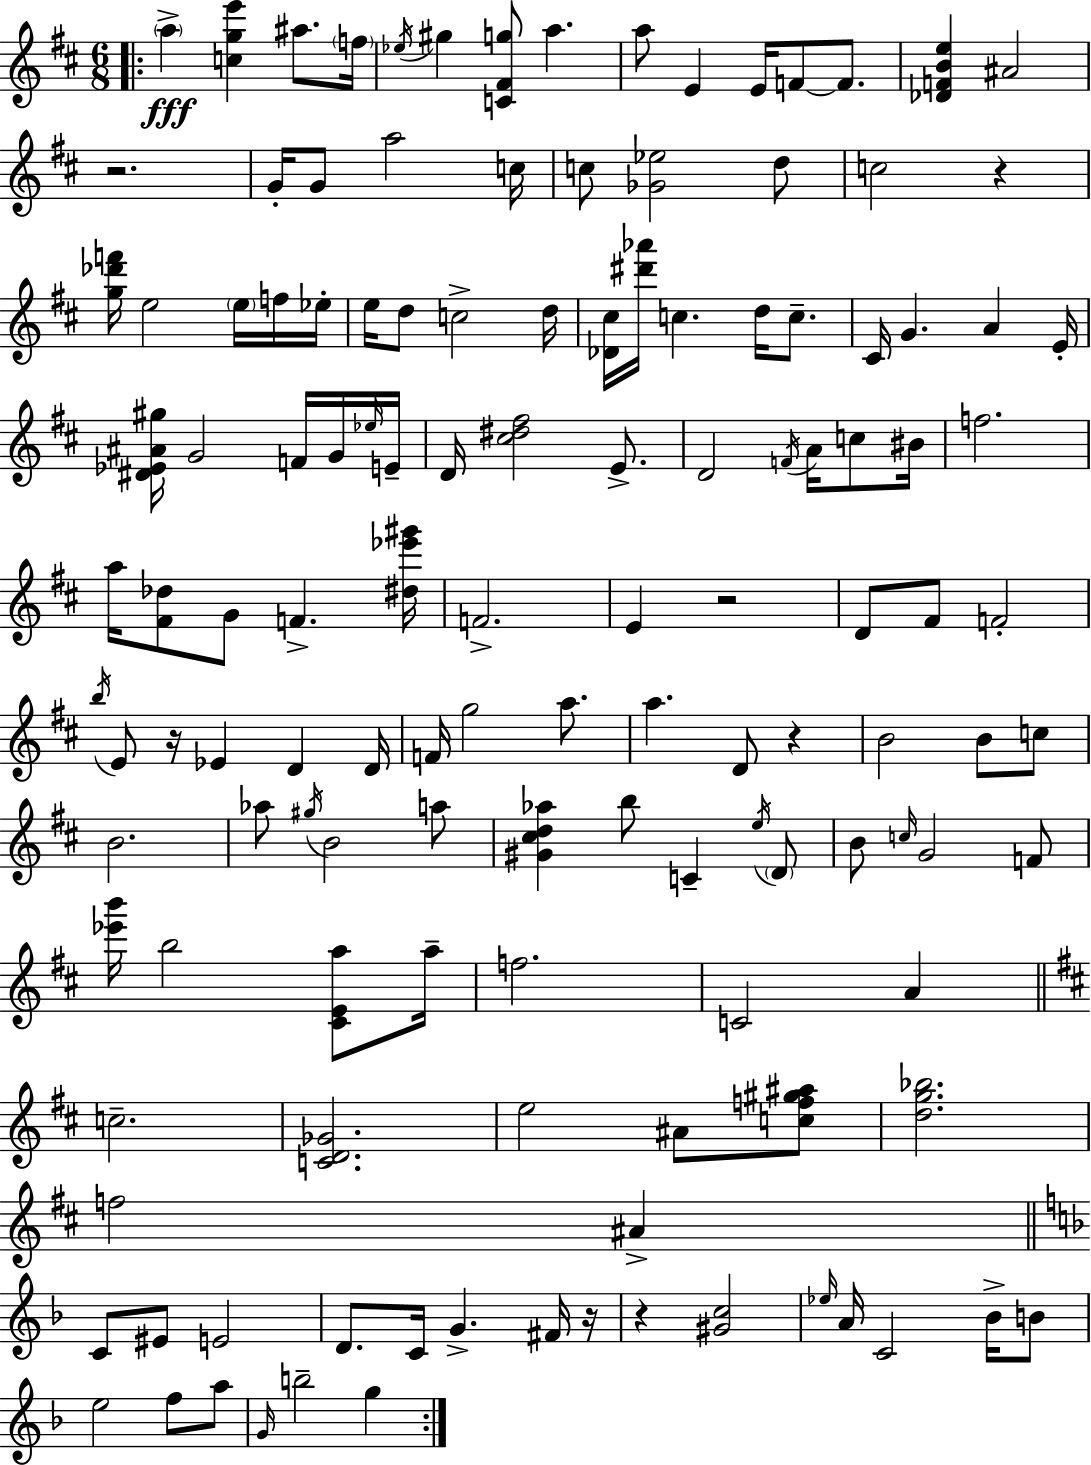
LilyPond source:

{
  \clef treble
  \numericTimeSignature
  \time 6/8
  \key d \major
  \repeat volta 2 { \bar ".|:" \parenthesize a''4->\fff <c'' g'' e'''>4 ais''8. \parenthesize f''16 | \acciaccatura { ees''16 } gis''4 <c' fis' g''>8 a''4. | a''8 e'4 e'16 f'8~ f'8. | <des' f' b' e''>4 ais'2 | \break r2. | g'16-. g'8 a''2 c''16 | c''8 <ges' ees''>2 d''8 | c''2 r4 | \break <g'' des''' f'''>16 e''2 \parenthesize e''16 f''16 ees''16-. | e''16 d''8 c''2-> d''16 | <des' cis''>16 <dis''' aes'''>16 c''4. d''16 c''8.-- | cis'16 g'4. a'4 e'16-. | \break <dis' ees' ais' gis''>16 g'2 f'16 g'16 \grace { ees''16 } e'16-- | d'16 <cis'' dis'' fis''>2 e'8.-> | d'2 \acciaccatura { f'16 } a'16 c''8 bis'16 | f''2. | \break a''16 <fis' des''>8 g'8 f'4.-> <dis'' ees''' gis'''>16 | f'2.-> | e'4 r2 | d'8 fis'8 f'2-. | \break \acciaccatura { b''16 } e'8 r16 ees'4 d'4 d'16 | f'16 g''2 a''8. | a''4. d'8 r4 | b'2 b'8 c''8 | \break b'2. | aes''8 \acciaccatura { gis''16 } b'2 a''8 | <gis' cis'' d'' aes''>4 b''8 c'4-- \acciaccatura { e''16 } \parenthesize d'8 | b'8 \grace { c''16 } g'2 f'8 | \break <ees''' b'''>16 b''2 <cis' e' a''>8 a''16-- | f''2. | c'2 a'4 | \bar "||" \break \key d \major c''2.-- | <c' d' ges'>2. | e''2 ais'8 <c'' f'' gis'' ais''>8 | <d'' g'' bes''>2. | \break f''2 ais'4-> | \bar "||" \break \key f \major c'8 eis'8 e'2 | d'8. c'16 g'4.-> fis'16 r16 | r4 <gis' c''>2 | \grace { ees''16 } a'16 c'2 bes'16-> b'8 | \break e''2 f''8 a''8 | \grace { g'16 } b''2-- g''4 | }
}